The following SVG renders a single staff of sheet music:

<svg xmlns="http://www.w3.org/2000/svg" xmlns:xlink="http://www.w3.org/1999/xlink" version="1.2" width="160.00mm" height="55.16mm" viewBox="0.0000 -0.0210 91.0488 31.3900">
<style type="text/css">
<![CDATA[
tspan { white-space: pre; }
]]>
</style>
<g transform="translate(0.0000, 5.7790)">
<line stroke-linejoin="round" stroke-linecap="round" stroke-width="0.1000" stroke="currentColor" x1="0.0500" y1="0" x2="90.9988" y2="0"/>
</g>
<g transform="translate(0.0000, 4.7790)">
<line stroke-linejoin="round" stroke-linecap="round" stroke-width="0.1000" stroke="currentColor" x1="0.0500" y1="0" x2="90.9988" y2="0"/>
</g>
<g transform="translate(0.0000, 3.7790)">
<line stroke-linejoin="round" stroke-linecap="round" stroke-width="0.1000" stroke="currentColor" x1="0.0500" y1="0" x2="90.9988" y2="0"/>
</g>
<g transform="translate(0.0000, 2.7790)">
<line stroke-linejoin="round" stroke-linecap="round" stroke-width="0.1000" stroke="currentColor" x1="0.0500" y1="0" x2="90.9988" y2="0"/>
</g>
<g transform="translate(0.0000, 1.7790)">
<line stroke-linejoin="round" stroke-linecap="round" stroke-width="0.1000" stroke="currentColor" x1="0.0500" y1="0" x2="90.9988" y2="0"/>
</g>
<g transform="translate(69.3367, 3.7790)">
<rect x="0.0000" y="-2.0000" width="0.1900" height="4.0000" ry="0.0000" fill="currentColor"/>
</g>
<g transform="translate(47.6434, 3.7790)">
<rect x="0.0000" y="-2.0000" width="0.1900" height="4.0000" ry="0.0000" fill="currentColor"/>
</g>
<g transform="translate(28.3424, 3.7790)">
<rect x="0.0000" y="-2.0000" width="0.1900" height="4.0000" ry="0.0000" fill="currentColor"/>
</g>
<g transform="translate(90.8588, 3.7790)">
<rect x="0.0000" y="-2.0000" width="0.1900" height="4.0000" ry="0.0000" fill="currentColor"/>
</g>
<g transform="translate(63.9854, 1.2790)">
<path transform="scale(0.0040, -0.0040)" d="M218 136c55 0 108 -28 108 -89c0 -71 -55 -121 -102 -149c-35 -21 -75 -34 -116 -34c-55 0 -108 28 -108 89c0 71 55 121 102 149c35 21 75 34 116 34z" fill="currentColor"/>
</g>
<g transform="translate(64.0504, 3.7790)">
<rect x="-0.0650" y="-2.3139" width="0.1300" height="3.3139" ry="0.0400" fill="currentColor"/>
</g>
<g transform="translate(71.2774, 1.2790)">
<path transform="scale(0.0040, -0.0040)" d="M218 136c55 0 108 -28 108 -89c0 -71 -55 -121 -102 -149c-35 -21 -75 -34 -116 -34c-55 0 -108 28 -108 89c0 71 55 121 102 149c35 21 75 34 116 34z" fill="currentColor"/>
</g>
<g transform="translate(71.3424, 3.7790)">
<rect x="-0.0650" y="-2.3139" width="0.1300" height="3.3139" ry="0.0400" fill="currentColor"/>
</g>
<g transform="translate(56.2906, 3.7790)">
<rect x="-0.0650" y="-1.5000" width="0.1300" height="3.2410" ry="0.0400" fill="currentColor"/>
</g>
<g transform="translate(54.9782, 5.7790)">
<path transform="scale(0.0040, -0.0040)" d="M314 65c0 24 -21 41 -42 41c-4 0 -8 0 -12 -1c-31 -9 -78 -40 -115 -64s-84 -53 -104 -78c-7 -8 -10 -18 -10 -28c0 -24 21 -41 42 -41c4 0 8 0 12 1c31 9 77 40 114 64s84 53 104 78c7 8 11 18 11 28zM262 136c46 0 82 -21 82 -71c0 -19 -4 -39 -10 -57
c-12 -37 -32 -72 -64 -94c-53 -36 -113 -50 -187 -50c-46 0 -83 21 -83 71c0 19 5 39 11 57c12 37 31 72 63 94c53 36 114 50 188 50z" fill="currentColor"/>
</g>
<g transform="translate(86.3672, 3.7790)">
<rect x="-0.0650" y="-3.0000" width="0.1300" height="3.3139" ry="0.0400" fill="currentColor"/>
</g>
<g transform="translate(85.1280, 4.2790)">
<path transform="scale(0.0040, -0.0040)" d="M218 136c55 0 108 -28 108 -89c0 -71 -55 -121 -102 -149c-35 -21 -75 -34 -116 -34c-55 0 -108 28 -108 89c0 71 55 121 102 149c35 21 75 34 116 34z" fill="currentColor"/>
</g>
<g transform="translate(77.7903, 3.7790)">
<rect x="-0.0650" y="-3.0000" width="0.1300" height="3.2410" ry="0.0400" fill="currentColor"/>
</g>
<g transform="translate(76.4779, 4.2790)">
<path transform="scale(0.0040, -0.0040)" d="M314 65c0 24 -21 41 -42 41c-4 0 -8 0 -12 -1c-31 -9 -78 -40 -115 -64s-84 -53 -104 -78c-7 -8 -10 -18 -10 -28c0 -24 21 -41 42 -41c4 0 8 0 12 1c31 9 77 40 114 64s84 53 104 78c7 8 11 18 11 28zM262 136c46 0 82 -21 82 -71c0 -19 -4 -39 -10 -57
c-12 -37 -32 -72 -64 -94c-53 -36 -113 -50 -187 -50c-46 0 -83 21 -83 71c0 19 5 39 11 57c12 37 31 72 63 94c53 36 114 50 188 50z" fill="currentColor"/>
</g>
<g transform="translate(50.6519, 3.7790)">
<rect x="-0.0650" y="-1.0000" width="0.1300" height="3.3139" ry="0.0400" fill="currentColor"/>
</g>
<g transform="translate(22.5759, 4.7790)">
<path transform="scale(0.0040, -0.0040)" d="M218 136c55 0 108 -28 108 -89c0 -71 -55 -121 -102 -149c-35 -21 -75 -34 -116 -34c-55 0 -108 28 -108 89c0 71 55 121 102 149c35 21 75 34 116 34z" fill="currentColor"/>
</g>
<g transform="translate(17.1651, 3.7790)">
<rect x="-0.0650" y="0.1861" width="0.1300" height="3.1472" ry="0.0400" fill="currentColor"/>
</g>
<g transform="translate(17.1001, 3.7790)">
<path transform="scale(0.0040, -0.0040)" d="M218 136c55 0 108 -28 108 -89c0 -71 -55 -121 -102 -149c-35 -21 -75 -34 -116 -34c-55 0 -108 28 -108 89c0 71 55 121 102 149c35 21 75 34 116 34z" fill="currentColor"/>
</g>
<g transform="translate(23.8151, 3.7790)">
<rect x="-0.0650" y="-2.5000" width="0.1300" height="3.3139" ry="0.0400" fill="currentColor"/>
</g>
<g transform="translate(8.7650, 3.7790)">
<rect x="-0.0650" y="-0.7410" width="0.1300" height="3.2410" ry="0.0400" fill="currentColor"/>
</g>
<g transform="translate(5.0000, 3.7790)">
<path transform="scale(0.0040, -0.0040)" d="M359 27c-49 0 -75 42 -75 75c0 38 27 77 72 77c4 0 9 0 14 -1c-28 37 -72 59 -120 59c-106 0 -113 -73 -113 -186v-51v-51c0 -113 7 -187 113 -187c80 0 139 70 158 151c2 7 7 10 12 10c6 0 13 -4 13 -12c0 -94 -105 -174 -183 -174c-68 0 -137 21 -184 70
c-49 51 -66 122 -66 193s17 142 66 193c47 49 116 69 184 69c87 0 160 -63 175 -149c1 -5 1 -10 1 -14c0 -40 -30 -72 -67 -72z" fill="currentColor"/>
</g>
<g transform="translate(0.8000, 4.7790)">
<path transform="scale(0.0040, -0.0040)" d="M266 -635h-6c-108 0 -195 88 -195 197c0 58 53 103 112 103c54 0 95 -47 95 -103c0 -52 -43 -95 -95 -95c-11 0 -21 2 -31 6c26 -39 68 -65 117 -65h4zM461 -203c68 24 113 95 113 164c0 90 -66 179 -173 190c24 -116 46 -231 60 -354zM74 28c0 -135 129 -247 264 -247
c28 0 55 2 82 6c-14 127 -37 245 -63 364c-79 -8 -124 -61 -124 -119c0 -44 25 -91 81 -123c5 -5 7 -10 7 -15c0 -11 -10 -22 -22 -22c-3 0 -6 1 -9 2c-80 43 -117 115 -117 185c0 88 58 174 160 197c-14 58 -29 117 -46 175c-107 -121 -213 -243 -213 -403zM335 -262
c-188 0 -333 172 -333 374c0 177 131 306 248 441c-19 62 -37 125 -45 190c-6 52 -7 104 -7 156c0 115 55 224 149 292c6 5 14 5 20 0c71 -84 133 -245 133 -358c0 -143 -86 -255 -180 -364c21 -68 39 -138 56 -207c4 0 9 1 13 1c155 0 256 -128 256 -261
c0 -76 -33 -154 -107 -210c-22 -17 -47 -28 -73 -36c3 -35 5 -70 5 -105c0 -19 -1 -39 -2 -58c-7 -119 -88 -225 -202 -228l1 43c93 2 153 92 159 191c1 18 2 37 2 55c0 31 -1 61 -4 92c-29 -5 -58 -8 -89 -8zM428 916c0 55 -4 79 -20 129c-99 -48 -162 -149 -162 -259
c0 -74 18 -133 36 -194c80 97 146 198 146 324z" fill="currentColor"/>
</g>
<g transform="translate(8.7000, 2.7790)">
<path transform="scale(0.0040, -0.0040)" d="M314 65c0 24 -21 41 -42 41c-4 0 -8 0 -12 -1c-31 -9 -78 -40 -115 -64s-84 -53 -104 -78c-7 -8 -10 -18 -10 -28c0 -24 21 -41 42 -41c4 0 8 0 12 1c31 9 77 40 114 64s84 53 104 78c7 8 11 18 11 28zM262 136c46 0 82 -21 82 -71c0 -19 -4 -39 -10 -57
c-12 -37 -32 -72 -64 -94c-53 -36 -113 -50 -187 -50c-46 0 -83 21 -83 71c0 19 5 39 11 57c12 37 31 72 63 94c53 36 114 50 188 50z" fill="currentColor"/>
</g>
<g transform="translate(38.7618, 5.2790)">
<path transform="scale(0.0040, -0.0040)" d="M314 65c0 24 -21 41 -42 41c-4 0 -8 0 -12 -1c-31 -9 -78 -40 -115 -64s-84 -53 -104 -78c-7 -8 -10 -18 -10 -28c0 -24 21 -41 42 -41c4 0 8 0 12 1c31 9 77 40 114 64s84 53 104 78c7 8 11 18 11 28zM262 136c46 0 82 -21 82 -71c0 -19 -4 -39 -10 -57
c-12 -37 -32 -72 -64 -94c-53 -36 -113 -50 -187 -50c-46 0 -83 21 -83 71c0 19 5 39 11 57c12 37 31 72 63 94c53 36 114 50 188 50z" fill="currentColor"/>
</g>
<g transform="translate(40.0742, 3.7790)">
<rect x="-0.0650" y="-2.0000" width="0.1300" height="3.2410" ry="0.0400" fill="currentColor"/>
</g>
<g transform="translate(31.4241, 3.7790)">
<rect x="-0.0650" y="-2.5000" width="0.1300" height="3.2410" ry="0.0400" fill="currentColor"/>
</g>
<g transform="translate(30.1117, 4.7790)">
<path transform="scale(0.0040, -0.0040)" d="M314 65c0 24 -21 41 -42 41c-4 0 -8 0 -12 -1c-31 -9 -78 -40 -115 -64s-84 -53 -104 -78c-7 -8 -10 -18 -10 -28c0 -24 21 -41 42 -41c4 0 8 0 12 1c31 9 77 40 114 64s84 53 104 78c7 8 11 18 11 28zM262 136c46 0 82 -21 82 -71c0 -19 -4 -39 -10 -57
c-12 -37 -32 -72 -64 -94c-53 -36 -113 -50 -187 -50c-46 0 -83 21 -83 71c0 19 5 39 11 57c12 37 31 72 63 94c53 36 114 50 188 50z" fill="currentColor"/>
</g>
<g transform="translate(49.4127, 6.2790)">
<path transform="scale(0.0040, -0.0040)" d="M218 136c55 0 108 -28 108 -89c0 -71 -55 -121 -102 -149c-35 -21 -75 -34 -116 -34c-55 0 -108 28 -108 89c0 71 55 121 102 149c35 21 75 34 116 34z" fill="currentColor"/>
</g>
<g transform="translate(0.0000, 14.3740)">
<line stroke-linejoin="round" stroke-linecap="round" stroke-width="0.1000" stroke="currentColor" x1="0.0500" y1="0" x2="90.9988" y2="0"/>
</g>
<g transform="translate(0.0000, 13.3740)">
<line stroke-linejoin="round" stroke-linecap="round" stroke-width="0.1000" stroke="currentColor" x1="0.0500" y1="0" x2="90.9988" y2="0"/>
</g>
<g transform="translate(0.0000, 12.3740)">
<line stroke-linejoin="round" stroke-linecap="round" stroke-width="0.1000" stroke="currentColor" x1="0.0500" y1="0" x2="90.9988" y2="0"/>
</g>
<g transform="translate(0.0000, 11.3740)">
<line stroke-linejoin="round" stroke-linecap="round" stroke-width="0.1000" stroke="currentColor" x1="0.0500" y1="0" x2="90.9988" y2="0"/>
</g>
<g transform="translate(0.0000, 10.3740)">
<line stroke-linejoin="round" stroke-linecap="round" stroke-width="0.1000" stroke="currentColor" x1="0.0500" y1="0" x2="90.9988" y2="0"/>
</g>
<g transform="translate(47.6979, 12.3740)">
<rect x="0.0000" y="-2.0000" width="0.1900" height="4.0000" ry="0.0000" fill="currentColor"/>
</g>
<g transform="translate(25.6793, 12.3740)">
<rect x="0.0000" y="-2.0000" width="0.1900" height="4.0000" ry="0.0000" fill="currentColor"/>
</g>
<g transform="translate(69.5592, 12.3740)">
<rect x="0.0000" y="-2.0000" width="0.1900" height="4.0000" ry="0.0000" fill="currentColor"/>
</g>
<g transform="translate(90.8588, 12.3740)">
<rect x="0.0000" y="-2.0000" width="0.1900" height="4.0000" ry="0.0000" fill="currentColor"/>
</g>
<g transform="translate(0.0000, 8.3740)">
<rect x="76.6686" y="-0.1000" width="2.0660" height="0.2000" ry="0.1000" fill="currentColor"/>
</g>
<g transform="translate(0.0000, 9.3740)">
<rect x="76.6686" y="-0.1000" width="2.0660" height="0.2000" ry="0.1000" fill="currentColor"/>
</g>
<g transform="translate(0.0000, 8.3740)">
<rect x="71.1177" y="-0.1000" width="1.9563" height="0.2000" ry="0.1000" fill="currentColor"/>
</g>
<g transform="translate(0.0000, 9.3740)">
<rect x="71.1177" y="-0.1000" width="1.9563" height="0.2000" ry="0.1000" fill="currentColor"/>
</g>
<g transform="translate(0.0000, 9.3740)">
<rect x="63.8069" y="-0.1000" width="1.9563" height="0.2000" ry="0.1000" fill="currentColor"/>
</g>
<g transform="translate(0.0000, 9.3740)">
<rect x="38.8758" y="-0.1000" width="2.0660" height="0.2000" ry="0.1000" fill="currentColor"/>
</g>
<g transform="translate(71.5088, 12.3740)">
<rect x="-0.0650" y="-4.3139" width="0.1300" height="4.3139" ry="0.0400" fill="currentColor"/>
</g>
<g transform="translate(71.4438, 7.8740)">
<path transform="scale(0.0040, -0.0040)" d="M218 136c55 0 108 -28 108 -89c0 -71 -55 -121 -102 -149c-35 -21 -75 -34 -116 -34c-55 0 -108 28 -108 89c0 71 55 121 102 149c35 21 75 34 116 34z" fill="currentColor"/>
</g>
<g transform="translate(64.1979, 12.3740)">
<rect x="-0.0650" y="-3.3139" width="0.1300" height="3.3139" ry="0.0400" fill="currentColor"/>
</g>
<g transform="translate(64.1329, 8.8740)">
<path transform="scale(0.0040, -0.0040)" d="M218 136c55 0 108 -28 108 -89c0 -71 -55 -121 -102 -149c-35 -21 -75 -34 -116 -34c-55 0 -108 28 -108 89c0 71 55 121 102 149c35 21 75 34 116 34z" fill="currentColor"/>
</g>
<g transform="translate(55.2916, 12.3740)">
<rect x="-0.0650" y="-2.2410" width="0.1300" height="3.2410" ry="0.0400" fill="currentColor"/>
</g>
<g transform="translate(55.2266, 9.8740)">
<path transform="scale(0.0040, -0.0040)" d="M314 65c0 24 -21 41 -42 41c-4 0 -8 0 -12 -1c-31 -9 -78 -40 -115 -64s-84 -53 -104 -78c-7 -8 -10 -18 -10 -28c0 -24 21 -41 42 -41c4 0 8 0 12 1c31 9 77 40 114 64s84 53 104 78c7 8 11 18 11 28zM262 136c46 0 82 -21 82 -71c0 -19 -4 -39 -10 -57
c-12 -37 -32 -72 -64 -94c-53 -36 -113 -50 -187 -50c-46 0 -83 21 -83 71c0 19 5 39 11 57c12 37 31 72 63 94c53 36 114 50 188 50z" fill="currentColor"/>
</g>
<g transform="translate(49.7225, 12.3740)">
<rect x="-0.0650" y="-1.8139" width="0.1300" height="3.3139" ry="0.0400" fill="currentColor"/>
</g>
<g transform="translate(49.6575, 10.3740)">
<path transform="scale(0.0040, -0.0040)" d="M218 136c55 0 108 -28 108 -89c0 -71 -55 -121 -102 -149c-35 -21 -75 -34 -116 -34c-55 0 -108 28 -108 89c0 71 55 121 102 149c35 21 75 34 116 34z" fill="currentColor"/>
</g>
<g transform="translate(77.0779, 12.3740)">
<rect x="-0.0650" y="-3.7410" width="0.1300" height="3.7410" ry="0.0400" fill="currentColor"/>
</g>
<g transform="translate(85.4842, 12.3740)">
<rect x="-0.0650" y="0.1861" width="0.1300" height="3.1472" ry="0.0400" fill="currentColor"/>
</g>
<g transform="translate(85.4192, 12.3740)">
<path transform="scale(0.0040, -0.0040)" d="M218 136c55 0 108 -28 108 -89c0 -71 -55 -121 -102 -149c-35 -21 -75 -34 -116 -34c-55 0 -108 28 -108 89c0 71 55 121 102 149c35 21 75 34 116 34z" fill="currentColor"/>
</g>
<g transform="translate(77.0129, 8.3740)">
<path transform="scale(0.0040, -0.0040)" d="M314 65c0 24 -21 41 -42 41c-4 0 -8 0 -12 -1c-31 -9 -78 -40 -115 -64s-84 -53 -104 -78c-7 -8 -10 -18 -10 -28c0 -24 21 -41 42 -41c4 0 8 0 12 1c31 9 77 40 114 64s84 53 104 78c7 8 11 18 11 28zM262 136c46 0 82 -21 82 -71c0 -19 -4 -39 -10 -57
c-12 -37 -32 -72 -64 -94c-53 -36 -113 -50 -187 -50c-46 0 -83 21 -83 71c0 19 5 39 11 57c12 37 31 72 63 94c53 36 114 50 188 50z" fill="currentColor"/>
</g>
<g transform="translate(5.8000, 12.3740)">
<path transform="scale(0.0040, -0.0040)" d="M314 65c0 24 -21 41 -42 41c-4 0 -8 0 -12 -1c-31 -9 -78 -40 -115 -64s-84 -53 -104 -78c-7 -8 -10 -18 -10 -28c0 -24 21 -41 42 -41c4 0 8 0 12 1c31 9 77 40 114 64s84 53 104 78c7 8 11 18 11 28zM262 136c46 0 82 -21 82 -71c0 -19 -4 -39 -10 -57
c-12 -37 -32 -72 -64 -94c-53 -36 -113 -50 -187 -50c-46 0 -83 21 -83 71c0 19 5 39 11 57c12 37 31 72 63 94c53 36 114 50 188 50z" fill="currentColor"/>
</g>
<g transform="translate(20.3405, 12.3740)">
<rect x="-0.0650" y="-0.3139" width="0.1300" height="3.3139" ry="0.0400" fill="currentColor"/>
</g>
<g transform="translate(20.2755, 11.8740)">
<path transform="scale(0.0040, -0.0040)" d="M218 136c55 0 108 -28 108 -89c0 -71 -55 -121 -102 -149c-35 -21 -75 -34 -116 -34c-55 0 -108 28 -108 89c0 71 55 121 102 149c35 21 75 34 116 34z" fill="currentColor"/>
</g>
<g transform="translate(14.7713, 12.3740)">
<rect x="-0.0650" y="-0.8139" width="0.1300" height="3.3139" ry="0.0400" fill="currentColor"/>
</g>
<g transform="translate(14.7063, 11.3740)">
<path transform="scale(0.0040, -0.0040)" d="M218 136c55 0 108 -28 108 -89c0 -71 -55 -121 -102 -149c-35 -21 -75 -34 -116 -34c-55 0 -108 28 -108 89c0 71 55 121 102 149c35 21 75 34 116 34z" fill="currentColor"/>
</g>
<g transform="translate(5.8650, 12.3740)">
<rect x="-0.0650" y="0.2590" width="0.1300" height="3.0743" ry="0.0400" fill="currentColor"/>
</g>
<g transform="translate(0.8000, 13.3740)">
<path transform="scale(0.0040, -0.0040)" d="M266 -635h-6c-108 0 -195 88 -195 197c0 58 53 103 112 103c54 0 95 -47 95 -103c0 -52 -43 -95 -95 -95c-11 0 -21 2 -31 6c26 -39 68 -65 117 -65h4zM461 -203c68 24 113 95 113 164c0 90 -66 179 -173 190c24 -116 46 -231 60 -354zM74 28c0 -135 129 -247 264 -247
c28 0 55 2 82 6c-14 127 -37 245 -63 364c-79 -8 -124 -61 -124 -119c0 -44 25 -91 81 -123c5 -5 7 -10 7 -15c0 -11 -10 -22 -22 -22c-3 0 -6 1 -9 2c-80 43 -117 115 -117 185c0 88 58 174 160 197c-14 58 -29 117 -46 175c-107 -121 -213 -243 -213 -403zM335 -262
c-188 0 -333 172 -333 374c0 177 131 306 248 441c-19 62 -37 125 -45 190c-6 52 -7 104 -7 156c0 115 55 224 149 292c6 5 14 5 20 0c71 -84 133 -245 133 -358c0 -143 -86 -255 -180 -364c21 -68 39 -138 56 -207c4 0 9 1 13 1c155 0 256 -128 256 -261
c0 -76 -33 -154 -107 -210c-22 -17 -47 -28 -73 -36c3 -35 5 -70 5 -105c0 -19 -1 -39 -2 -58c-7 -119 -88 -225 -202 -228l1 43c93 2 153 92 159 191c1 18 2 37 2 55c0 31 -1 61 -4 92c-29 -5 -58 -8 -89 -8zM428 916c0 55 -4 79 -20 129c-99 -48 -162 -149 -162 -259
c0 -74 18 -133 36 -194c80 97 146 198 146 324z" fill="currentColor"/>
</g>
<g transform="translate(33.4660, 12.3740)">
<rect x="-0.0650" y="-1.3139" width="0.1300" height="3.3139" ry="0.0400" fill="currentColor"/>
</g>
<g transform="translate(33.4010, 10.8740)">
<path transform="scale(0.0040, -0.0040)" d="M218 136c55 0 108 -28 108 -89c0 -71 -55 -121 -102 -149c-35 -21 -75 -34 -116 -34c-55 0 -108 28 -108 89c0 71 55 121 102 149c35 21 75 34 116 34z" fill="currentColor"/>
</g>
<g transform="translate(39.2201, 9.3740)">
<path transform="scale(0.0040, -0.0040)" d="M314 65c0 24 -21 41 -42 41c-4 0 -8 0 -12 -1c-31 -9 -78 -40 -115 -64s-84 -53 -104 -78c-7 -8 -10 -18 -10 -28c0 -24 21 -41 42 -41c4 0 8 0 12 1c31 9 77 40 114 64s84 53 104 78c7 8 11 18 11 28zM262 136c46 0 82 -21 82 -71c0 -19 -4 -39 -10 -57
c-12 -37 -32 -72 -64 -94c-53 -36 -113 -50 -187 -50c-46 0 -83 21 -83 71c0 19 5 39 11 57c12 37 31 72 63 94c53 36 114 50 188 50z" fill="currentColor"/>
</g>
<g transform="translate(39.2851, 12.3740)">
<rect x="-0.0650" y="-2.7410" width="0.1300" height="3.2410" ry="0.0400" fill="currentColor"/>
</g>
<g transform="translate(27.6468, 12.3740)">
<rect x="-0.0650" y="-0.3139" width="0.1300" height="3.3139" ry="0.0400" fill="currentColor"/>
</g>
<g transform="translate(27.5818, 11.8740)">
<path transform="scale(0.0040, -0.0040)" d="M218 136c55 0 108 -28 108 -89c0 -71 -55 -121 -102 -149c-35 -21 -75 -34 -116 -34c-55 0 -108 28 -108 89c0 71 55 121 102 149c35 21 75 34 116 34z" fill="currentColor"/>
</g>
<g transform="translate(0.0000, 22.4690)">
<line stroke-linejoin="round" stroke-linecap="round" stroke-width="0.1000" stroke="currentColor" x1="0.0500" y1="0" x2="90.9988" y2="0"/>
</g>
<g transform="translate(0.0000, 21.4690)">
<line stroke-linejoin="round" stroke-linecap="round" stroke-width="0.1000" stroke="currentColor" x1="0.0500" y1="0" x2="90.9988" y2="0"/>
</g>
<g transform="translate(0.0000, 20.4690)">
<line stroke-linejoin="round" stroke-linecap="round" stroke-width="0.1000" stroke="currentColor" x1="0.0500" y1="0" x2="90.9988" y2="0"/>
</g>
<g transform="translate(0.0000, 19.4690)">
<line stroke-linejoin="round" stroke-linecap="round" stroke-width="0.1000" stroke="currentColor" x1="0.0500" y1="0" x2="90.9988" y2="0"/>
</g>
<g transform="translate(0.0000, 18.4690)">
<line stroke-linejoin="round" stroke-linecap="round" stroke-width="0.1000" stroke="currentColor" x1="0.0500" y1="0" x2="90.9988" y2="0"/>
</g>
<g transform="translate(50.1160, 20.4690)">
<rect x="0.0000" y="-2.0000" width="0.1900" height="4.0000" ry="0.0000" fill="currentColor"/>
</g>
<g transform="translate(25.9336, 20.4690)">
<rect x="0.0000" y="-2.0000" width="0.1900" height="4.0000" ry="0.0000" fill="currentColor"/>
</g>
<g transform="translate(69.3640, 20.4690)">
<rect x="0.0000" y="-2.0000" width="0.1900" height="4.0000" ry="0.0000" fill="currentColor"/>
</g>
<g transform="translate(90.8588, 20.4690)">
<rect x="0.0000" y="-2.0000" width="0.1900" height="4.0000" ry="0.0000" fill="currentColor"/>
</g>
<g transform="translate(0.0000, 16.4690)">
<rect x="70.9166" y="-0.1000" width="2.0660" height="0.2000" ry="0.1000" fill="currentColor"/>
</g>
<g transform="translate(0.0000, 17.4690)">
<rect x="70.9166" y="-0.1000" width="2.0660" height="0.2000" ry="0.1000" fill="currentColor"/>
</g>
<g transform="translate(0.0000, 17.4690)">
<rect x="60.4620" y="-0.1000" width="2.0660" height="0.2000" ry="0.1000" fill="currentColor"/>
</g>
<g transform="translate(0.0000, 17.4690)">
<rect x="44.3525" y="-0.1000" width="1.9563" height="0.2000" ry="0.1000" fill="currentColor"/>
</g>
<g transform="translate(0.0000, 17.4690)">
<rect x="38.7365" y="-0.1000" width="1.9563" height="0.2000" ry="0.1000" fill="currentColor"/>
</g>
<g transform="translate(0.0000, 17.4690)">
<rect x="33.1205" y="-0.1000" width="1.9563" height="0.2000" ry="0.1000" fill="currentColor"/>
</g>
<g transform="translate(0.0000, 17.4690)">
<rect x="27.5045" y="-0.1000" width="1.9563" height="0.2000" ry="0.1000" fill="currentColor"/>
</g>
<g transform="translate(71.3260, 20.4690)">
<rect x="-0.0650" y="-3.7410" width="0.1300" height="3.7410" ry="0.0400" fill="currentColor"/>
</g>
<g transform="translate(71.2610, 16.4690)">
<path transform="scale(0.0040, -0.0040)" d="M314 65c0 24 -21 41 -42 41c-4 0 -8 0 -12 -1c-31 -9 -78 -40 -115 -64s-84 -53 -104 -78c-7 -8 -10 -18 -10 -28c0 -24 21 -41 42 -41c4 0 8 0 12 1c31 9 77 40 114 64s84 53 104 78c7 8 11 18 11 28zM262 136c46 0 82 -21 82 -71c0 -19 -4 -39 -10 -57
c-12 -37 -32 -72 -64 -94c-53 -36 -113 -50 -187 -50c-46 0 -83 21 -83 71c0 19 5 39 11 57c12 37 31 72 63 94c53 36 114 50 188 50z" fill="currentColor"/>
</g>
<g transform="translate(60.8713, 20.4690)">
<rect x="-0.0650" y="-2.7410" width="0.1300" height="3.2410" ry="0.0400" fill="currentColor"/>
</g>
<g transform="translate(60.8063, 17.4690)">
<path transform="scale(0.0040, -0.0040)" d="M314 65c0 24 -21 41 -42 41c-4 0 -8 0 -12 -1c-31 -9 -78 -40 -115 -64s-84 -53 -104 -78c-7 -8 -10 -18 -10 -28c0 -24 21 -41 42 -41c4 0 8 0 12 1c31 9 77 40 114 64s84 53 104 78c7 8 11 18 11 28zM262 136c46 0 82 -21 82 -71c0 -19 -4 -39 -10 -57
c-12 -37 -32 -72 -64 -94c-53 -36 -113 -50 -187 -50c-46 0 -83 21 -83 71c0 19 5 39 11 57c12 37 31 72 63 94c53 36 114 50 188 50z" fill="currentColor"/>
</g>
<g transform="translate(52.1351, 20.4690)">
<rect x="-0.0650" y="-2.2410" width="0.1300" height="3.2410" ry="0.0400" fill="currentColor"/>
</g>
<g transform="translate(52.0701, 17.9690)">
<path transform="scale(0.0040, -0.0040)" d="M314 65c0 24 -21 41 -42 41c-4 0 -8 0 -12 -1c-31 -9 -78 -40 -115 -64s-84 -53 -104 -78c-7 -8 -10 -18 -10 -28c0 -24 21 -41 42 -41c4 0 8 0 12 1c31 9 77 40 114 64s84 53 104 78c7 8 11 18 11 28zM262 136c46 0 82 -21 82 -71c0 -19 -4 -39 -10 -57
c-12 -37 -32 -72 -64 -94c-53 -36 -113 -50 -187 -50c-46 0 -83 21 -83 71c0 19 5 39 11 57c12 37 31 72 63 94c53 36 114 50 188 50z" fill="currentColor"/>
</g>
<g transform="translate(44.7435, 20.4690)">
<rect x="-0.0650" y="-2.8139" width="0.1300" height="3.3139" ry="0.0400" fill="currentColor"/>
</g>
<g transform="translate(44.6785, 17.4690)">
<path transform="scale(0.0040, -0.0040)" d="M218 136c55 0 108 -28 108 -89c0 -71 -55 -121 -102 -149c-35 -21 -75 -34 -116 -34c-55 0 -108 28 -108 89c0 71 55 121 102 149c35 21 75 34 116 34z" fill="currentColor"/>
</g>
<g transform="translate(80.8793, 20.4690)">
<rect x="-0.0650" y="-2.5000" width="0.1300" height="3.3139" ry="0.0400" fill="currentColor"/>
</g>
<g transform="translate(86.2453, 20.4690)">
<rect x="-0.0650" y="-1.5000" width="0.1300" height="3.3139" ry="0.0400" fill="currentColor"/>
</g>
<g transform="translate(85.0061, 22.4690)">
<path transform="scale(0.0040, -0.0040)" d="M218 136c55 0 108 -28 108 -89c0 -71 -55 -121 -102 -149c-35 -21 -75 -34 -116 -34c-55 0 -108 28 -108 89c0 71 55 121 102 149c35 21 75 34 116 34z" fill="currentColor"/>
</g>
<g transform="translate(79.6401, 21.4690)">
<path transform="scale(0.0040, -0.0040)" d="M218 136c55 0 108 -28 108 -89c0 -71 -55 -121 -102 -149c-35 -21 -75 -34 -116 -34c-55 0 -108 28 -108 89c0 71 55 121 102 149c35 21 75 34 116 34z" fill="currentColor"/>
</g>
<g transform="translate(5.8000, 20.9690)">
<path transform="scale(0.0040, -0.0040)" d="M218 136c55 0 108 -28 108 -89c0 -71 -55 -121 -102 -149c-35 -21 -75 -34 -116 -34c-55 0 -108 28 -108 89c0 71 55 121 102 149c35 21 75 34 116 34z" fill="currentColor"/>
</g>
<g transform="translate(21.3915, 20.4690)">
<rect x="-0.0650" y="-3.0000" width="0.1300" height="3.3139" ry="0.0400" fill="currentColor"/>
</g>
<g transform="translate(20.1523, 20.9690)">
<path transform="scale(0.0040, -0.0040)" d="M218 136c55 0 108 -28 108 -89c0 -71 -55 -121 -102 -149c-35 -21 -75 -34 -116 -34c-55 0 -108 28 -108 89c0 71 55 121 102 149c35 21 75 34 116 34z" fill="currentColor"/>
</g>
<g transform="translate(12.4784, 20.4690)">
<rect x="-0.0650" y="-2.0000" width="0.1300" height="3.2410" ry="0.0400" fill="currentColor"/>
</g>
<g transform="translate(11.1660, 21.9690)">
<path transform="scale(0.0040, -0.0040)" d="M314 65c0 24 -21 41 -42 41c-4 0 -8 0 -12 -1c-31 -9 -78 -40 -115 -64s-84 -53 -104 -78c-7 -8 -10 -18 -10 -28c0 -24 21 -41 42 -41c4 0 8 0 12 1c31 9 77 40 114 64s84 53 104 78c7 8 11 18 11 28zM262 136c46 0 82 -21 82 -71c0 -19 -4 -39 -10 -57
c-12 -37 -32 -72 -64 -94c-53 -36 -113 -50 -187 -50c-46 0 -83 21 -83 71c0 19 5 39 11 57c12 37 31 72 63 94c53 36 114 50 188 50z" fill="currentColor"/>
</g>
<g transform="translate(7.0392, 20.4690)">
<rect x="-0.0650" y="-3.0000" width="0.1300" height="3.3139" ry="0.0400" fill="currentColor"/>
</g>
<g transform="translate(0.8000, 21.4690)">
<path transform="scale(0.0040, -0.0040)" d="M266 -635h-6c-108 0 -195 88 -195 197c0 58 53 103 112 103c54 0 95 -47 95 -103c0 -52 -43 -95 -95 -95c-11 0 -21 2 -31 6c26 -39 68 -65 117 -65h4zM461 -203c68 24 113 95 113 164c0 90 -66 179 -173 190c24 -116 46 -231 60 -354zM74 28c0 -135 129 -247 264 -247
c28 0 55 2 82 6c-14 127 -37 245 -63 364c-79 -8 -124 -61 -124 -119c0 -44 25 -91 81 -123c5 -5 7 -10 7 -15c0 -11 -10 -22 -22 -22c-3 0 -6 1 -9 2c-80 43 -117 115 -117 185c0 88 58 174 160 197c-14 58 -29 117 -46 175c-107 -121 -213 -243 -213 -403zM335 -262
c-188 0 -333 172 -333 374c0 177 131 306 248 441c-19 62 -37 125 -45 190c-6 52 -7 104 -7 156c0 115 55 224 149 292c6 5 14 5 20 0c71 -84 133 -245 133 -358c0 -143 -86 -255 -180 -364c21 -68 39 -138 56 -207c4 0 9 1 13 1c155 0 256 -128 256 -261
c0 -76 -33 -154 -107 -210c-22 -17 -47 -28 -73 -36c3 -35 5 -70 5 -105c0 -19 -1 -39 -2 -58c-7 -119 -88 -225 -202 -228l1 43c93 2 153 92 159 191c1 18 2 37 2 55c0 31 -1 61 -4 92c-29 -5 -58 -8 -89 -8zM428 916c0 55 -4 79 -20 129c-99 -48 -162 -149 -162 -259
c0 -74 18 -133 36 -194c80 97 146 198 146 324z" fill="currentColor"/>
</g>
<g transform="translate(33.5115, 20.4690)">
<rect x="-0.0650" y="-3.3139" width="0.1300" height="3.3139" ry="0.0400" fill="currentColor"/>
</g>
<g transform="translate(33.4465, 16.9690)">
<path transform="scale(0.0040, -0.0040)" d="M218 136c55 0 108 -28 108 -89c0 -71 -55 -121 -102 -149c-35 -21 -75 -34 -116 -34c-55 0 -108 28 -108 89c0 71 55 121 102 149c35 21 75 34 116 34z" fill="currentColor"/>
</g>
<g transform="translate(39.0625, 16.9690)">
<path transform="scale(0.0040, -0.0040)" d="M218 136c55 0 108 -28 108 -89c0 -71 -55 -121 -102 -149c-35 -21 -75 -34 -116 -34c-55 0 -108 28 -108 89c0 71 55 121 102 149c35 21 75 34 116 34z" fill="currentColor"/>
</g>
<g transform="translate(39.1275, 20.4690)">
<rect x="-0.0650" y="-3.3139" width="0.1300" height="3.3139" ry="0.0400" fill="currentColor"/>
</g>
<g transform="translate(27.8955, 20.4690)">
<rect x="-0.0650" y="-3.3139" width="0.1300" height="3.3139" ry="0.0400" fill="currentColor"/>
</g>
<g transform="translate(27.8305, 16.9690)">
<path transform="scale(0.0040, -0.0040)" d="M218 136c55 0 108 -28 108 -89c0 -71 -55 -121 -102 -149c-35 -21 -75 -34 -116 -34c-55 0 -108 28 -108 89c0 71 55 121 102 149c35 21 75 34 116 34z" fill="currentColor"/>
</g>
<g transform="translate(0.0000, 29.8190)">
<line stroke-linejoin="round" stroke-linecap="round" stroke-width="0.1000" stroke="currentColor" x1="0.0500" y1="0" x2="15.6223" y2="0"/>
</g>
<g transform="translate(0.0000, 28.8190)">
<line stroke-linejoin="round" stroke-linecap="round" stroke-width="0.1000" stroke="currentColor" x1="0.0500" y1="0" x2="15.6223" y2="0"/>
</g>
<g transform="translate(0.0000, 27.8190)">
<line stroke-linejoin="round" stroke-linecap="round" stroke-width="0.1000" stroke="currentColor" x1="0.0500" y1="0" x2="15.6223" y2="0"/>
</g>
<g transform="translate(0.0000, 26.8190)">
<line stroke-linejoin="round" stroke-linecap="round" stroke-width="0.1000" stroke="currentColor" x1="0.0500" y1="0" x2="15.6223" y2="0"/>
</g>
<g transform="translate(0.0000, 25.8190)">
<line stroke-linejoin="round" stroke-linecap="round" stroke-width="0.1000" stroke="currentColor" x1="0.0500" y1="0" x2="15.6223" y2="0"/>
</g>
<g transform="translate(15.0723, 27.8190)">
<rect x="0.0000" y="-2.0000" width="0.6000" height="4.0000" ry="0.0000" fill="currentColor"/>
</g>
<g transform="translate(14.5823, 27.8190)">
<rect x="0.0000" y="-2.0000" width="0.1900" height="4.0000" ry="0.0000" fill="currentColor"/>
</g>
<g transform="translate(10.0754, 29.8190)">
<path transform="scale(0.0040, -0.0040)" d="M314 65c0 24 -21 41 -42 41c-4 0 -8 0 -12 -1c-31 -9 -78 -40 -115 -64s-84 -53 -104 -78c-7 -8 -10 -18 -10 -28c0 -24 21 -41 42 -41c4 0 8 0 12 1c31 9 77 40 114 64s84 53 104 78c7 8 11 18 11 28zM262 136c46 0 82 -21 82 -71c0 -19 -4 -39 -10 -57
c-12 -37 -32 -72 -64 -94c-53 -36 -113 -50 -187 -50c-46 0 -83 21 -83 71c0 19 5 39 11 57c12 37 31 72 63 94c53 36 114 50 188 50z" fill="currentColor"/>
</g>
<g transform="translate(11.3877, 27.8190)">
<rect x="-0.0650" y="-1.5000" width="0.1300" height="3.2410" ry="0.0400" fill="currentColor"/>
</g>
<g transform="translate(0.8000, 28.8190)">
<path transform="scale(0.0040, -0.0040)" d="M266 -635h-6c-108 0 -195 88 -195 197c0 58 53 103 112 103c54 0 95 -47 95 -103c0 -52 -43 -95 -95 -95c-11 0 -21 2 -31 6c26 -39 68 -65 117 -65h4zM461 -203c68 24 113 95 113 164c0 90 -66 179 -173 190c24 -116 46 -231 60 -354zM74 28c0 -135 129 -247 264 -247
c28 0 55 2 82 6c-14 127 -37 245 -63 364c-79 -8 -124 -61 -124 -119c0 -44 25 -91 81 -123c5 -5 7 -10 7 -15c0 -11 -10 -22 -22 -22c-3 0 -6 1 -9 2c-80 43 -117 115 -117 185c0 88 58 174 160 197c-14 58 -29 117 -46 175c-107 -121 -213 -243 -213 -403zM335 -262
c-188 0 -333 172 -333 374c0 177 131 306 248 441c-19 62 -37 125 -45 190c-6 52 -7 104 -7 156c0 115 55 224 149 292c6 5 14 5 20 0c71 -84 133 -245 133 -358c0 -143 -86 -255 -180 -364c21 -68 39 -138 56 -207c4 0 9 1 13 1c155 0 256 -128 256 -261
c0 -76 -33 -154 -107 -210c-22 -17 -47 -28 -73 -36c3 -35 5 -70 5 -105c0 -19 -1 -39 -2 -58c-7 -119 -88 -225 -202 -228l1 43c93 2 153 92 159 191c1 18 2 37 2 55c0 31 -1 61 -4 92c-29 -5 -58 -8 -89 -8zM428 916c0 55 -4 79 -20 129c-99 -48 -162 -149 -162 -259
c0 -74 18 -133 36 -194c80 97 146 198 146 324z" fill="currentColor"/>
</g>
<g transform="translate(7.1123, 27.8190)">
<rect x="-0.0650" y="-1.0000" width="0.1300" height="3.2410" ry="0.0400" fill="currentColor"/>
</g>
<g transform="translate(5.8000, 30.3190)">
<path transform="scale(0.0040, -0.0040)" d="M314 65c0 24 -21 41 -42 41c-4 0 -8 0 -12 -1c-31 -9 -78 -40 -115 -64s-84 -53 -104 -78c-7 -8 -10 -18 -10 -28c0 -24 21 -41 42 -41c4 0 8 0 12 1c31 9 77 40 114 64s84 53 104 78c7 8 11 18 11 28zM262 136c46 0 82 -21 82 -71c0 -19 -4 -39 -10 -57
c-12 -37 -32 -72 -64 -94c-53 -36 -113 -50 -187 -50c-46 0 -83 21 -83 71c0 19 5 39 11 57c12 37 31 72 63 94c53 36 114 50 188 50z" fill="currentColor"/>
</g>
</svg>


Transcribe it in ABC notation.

X:1
T:
M:C
L:1/8
K:C
d4 B2 G2 | G4 F4 | D2 E4 g2 | g2 A4 A2 |
B4 d2 c2 | c2 e2 a4 | f2 g4 b2 | d'2 c'4 B2 |
A2 F4 A2 | b2 b2 b2 a2 | g4 a4 | c'4 G2 E2 |
D4 E4 |]